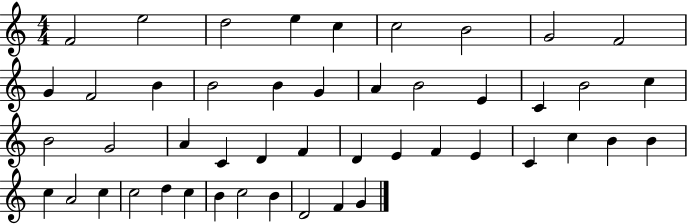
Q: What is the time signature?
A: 4/4